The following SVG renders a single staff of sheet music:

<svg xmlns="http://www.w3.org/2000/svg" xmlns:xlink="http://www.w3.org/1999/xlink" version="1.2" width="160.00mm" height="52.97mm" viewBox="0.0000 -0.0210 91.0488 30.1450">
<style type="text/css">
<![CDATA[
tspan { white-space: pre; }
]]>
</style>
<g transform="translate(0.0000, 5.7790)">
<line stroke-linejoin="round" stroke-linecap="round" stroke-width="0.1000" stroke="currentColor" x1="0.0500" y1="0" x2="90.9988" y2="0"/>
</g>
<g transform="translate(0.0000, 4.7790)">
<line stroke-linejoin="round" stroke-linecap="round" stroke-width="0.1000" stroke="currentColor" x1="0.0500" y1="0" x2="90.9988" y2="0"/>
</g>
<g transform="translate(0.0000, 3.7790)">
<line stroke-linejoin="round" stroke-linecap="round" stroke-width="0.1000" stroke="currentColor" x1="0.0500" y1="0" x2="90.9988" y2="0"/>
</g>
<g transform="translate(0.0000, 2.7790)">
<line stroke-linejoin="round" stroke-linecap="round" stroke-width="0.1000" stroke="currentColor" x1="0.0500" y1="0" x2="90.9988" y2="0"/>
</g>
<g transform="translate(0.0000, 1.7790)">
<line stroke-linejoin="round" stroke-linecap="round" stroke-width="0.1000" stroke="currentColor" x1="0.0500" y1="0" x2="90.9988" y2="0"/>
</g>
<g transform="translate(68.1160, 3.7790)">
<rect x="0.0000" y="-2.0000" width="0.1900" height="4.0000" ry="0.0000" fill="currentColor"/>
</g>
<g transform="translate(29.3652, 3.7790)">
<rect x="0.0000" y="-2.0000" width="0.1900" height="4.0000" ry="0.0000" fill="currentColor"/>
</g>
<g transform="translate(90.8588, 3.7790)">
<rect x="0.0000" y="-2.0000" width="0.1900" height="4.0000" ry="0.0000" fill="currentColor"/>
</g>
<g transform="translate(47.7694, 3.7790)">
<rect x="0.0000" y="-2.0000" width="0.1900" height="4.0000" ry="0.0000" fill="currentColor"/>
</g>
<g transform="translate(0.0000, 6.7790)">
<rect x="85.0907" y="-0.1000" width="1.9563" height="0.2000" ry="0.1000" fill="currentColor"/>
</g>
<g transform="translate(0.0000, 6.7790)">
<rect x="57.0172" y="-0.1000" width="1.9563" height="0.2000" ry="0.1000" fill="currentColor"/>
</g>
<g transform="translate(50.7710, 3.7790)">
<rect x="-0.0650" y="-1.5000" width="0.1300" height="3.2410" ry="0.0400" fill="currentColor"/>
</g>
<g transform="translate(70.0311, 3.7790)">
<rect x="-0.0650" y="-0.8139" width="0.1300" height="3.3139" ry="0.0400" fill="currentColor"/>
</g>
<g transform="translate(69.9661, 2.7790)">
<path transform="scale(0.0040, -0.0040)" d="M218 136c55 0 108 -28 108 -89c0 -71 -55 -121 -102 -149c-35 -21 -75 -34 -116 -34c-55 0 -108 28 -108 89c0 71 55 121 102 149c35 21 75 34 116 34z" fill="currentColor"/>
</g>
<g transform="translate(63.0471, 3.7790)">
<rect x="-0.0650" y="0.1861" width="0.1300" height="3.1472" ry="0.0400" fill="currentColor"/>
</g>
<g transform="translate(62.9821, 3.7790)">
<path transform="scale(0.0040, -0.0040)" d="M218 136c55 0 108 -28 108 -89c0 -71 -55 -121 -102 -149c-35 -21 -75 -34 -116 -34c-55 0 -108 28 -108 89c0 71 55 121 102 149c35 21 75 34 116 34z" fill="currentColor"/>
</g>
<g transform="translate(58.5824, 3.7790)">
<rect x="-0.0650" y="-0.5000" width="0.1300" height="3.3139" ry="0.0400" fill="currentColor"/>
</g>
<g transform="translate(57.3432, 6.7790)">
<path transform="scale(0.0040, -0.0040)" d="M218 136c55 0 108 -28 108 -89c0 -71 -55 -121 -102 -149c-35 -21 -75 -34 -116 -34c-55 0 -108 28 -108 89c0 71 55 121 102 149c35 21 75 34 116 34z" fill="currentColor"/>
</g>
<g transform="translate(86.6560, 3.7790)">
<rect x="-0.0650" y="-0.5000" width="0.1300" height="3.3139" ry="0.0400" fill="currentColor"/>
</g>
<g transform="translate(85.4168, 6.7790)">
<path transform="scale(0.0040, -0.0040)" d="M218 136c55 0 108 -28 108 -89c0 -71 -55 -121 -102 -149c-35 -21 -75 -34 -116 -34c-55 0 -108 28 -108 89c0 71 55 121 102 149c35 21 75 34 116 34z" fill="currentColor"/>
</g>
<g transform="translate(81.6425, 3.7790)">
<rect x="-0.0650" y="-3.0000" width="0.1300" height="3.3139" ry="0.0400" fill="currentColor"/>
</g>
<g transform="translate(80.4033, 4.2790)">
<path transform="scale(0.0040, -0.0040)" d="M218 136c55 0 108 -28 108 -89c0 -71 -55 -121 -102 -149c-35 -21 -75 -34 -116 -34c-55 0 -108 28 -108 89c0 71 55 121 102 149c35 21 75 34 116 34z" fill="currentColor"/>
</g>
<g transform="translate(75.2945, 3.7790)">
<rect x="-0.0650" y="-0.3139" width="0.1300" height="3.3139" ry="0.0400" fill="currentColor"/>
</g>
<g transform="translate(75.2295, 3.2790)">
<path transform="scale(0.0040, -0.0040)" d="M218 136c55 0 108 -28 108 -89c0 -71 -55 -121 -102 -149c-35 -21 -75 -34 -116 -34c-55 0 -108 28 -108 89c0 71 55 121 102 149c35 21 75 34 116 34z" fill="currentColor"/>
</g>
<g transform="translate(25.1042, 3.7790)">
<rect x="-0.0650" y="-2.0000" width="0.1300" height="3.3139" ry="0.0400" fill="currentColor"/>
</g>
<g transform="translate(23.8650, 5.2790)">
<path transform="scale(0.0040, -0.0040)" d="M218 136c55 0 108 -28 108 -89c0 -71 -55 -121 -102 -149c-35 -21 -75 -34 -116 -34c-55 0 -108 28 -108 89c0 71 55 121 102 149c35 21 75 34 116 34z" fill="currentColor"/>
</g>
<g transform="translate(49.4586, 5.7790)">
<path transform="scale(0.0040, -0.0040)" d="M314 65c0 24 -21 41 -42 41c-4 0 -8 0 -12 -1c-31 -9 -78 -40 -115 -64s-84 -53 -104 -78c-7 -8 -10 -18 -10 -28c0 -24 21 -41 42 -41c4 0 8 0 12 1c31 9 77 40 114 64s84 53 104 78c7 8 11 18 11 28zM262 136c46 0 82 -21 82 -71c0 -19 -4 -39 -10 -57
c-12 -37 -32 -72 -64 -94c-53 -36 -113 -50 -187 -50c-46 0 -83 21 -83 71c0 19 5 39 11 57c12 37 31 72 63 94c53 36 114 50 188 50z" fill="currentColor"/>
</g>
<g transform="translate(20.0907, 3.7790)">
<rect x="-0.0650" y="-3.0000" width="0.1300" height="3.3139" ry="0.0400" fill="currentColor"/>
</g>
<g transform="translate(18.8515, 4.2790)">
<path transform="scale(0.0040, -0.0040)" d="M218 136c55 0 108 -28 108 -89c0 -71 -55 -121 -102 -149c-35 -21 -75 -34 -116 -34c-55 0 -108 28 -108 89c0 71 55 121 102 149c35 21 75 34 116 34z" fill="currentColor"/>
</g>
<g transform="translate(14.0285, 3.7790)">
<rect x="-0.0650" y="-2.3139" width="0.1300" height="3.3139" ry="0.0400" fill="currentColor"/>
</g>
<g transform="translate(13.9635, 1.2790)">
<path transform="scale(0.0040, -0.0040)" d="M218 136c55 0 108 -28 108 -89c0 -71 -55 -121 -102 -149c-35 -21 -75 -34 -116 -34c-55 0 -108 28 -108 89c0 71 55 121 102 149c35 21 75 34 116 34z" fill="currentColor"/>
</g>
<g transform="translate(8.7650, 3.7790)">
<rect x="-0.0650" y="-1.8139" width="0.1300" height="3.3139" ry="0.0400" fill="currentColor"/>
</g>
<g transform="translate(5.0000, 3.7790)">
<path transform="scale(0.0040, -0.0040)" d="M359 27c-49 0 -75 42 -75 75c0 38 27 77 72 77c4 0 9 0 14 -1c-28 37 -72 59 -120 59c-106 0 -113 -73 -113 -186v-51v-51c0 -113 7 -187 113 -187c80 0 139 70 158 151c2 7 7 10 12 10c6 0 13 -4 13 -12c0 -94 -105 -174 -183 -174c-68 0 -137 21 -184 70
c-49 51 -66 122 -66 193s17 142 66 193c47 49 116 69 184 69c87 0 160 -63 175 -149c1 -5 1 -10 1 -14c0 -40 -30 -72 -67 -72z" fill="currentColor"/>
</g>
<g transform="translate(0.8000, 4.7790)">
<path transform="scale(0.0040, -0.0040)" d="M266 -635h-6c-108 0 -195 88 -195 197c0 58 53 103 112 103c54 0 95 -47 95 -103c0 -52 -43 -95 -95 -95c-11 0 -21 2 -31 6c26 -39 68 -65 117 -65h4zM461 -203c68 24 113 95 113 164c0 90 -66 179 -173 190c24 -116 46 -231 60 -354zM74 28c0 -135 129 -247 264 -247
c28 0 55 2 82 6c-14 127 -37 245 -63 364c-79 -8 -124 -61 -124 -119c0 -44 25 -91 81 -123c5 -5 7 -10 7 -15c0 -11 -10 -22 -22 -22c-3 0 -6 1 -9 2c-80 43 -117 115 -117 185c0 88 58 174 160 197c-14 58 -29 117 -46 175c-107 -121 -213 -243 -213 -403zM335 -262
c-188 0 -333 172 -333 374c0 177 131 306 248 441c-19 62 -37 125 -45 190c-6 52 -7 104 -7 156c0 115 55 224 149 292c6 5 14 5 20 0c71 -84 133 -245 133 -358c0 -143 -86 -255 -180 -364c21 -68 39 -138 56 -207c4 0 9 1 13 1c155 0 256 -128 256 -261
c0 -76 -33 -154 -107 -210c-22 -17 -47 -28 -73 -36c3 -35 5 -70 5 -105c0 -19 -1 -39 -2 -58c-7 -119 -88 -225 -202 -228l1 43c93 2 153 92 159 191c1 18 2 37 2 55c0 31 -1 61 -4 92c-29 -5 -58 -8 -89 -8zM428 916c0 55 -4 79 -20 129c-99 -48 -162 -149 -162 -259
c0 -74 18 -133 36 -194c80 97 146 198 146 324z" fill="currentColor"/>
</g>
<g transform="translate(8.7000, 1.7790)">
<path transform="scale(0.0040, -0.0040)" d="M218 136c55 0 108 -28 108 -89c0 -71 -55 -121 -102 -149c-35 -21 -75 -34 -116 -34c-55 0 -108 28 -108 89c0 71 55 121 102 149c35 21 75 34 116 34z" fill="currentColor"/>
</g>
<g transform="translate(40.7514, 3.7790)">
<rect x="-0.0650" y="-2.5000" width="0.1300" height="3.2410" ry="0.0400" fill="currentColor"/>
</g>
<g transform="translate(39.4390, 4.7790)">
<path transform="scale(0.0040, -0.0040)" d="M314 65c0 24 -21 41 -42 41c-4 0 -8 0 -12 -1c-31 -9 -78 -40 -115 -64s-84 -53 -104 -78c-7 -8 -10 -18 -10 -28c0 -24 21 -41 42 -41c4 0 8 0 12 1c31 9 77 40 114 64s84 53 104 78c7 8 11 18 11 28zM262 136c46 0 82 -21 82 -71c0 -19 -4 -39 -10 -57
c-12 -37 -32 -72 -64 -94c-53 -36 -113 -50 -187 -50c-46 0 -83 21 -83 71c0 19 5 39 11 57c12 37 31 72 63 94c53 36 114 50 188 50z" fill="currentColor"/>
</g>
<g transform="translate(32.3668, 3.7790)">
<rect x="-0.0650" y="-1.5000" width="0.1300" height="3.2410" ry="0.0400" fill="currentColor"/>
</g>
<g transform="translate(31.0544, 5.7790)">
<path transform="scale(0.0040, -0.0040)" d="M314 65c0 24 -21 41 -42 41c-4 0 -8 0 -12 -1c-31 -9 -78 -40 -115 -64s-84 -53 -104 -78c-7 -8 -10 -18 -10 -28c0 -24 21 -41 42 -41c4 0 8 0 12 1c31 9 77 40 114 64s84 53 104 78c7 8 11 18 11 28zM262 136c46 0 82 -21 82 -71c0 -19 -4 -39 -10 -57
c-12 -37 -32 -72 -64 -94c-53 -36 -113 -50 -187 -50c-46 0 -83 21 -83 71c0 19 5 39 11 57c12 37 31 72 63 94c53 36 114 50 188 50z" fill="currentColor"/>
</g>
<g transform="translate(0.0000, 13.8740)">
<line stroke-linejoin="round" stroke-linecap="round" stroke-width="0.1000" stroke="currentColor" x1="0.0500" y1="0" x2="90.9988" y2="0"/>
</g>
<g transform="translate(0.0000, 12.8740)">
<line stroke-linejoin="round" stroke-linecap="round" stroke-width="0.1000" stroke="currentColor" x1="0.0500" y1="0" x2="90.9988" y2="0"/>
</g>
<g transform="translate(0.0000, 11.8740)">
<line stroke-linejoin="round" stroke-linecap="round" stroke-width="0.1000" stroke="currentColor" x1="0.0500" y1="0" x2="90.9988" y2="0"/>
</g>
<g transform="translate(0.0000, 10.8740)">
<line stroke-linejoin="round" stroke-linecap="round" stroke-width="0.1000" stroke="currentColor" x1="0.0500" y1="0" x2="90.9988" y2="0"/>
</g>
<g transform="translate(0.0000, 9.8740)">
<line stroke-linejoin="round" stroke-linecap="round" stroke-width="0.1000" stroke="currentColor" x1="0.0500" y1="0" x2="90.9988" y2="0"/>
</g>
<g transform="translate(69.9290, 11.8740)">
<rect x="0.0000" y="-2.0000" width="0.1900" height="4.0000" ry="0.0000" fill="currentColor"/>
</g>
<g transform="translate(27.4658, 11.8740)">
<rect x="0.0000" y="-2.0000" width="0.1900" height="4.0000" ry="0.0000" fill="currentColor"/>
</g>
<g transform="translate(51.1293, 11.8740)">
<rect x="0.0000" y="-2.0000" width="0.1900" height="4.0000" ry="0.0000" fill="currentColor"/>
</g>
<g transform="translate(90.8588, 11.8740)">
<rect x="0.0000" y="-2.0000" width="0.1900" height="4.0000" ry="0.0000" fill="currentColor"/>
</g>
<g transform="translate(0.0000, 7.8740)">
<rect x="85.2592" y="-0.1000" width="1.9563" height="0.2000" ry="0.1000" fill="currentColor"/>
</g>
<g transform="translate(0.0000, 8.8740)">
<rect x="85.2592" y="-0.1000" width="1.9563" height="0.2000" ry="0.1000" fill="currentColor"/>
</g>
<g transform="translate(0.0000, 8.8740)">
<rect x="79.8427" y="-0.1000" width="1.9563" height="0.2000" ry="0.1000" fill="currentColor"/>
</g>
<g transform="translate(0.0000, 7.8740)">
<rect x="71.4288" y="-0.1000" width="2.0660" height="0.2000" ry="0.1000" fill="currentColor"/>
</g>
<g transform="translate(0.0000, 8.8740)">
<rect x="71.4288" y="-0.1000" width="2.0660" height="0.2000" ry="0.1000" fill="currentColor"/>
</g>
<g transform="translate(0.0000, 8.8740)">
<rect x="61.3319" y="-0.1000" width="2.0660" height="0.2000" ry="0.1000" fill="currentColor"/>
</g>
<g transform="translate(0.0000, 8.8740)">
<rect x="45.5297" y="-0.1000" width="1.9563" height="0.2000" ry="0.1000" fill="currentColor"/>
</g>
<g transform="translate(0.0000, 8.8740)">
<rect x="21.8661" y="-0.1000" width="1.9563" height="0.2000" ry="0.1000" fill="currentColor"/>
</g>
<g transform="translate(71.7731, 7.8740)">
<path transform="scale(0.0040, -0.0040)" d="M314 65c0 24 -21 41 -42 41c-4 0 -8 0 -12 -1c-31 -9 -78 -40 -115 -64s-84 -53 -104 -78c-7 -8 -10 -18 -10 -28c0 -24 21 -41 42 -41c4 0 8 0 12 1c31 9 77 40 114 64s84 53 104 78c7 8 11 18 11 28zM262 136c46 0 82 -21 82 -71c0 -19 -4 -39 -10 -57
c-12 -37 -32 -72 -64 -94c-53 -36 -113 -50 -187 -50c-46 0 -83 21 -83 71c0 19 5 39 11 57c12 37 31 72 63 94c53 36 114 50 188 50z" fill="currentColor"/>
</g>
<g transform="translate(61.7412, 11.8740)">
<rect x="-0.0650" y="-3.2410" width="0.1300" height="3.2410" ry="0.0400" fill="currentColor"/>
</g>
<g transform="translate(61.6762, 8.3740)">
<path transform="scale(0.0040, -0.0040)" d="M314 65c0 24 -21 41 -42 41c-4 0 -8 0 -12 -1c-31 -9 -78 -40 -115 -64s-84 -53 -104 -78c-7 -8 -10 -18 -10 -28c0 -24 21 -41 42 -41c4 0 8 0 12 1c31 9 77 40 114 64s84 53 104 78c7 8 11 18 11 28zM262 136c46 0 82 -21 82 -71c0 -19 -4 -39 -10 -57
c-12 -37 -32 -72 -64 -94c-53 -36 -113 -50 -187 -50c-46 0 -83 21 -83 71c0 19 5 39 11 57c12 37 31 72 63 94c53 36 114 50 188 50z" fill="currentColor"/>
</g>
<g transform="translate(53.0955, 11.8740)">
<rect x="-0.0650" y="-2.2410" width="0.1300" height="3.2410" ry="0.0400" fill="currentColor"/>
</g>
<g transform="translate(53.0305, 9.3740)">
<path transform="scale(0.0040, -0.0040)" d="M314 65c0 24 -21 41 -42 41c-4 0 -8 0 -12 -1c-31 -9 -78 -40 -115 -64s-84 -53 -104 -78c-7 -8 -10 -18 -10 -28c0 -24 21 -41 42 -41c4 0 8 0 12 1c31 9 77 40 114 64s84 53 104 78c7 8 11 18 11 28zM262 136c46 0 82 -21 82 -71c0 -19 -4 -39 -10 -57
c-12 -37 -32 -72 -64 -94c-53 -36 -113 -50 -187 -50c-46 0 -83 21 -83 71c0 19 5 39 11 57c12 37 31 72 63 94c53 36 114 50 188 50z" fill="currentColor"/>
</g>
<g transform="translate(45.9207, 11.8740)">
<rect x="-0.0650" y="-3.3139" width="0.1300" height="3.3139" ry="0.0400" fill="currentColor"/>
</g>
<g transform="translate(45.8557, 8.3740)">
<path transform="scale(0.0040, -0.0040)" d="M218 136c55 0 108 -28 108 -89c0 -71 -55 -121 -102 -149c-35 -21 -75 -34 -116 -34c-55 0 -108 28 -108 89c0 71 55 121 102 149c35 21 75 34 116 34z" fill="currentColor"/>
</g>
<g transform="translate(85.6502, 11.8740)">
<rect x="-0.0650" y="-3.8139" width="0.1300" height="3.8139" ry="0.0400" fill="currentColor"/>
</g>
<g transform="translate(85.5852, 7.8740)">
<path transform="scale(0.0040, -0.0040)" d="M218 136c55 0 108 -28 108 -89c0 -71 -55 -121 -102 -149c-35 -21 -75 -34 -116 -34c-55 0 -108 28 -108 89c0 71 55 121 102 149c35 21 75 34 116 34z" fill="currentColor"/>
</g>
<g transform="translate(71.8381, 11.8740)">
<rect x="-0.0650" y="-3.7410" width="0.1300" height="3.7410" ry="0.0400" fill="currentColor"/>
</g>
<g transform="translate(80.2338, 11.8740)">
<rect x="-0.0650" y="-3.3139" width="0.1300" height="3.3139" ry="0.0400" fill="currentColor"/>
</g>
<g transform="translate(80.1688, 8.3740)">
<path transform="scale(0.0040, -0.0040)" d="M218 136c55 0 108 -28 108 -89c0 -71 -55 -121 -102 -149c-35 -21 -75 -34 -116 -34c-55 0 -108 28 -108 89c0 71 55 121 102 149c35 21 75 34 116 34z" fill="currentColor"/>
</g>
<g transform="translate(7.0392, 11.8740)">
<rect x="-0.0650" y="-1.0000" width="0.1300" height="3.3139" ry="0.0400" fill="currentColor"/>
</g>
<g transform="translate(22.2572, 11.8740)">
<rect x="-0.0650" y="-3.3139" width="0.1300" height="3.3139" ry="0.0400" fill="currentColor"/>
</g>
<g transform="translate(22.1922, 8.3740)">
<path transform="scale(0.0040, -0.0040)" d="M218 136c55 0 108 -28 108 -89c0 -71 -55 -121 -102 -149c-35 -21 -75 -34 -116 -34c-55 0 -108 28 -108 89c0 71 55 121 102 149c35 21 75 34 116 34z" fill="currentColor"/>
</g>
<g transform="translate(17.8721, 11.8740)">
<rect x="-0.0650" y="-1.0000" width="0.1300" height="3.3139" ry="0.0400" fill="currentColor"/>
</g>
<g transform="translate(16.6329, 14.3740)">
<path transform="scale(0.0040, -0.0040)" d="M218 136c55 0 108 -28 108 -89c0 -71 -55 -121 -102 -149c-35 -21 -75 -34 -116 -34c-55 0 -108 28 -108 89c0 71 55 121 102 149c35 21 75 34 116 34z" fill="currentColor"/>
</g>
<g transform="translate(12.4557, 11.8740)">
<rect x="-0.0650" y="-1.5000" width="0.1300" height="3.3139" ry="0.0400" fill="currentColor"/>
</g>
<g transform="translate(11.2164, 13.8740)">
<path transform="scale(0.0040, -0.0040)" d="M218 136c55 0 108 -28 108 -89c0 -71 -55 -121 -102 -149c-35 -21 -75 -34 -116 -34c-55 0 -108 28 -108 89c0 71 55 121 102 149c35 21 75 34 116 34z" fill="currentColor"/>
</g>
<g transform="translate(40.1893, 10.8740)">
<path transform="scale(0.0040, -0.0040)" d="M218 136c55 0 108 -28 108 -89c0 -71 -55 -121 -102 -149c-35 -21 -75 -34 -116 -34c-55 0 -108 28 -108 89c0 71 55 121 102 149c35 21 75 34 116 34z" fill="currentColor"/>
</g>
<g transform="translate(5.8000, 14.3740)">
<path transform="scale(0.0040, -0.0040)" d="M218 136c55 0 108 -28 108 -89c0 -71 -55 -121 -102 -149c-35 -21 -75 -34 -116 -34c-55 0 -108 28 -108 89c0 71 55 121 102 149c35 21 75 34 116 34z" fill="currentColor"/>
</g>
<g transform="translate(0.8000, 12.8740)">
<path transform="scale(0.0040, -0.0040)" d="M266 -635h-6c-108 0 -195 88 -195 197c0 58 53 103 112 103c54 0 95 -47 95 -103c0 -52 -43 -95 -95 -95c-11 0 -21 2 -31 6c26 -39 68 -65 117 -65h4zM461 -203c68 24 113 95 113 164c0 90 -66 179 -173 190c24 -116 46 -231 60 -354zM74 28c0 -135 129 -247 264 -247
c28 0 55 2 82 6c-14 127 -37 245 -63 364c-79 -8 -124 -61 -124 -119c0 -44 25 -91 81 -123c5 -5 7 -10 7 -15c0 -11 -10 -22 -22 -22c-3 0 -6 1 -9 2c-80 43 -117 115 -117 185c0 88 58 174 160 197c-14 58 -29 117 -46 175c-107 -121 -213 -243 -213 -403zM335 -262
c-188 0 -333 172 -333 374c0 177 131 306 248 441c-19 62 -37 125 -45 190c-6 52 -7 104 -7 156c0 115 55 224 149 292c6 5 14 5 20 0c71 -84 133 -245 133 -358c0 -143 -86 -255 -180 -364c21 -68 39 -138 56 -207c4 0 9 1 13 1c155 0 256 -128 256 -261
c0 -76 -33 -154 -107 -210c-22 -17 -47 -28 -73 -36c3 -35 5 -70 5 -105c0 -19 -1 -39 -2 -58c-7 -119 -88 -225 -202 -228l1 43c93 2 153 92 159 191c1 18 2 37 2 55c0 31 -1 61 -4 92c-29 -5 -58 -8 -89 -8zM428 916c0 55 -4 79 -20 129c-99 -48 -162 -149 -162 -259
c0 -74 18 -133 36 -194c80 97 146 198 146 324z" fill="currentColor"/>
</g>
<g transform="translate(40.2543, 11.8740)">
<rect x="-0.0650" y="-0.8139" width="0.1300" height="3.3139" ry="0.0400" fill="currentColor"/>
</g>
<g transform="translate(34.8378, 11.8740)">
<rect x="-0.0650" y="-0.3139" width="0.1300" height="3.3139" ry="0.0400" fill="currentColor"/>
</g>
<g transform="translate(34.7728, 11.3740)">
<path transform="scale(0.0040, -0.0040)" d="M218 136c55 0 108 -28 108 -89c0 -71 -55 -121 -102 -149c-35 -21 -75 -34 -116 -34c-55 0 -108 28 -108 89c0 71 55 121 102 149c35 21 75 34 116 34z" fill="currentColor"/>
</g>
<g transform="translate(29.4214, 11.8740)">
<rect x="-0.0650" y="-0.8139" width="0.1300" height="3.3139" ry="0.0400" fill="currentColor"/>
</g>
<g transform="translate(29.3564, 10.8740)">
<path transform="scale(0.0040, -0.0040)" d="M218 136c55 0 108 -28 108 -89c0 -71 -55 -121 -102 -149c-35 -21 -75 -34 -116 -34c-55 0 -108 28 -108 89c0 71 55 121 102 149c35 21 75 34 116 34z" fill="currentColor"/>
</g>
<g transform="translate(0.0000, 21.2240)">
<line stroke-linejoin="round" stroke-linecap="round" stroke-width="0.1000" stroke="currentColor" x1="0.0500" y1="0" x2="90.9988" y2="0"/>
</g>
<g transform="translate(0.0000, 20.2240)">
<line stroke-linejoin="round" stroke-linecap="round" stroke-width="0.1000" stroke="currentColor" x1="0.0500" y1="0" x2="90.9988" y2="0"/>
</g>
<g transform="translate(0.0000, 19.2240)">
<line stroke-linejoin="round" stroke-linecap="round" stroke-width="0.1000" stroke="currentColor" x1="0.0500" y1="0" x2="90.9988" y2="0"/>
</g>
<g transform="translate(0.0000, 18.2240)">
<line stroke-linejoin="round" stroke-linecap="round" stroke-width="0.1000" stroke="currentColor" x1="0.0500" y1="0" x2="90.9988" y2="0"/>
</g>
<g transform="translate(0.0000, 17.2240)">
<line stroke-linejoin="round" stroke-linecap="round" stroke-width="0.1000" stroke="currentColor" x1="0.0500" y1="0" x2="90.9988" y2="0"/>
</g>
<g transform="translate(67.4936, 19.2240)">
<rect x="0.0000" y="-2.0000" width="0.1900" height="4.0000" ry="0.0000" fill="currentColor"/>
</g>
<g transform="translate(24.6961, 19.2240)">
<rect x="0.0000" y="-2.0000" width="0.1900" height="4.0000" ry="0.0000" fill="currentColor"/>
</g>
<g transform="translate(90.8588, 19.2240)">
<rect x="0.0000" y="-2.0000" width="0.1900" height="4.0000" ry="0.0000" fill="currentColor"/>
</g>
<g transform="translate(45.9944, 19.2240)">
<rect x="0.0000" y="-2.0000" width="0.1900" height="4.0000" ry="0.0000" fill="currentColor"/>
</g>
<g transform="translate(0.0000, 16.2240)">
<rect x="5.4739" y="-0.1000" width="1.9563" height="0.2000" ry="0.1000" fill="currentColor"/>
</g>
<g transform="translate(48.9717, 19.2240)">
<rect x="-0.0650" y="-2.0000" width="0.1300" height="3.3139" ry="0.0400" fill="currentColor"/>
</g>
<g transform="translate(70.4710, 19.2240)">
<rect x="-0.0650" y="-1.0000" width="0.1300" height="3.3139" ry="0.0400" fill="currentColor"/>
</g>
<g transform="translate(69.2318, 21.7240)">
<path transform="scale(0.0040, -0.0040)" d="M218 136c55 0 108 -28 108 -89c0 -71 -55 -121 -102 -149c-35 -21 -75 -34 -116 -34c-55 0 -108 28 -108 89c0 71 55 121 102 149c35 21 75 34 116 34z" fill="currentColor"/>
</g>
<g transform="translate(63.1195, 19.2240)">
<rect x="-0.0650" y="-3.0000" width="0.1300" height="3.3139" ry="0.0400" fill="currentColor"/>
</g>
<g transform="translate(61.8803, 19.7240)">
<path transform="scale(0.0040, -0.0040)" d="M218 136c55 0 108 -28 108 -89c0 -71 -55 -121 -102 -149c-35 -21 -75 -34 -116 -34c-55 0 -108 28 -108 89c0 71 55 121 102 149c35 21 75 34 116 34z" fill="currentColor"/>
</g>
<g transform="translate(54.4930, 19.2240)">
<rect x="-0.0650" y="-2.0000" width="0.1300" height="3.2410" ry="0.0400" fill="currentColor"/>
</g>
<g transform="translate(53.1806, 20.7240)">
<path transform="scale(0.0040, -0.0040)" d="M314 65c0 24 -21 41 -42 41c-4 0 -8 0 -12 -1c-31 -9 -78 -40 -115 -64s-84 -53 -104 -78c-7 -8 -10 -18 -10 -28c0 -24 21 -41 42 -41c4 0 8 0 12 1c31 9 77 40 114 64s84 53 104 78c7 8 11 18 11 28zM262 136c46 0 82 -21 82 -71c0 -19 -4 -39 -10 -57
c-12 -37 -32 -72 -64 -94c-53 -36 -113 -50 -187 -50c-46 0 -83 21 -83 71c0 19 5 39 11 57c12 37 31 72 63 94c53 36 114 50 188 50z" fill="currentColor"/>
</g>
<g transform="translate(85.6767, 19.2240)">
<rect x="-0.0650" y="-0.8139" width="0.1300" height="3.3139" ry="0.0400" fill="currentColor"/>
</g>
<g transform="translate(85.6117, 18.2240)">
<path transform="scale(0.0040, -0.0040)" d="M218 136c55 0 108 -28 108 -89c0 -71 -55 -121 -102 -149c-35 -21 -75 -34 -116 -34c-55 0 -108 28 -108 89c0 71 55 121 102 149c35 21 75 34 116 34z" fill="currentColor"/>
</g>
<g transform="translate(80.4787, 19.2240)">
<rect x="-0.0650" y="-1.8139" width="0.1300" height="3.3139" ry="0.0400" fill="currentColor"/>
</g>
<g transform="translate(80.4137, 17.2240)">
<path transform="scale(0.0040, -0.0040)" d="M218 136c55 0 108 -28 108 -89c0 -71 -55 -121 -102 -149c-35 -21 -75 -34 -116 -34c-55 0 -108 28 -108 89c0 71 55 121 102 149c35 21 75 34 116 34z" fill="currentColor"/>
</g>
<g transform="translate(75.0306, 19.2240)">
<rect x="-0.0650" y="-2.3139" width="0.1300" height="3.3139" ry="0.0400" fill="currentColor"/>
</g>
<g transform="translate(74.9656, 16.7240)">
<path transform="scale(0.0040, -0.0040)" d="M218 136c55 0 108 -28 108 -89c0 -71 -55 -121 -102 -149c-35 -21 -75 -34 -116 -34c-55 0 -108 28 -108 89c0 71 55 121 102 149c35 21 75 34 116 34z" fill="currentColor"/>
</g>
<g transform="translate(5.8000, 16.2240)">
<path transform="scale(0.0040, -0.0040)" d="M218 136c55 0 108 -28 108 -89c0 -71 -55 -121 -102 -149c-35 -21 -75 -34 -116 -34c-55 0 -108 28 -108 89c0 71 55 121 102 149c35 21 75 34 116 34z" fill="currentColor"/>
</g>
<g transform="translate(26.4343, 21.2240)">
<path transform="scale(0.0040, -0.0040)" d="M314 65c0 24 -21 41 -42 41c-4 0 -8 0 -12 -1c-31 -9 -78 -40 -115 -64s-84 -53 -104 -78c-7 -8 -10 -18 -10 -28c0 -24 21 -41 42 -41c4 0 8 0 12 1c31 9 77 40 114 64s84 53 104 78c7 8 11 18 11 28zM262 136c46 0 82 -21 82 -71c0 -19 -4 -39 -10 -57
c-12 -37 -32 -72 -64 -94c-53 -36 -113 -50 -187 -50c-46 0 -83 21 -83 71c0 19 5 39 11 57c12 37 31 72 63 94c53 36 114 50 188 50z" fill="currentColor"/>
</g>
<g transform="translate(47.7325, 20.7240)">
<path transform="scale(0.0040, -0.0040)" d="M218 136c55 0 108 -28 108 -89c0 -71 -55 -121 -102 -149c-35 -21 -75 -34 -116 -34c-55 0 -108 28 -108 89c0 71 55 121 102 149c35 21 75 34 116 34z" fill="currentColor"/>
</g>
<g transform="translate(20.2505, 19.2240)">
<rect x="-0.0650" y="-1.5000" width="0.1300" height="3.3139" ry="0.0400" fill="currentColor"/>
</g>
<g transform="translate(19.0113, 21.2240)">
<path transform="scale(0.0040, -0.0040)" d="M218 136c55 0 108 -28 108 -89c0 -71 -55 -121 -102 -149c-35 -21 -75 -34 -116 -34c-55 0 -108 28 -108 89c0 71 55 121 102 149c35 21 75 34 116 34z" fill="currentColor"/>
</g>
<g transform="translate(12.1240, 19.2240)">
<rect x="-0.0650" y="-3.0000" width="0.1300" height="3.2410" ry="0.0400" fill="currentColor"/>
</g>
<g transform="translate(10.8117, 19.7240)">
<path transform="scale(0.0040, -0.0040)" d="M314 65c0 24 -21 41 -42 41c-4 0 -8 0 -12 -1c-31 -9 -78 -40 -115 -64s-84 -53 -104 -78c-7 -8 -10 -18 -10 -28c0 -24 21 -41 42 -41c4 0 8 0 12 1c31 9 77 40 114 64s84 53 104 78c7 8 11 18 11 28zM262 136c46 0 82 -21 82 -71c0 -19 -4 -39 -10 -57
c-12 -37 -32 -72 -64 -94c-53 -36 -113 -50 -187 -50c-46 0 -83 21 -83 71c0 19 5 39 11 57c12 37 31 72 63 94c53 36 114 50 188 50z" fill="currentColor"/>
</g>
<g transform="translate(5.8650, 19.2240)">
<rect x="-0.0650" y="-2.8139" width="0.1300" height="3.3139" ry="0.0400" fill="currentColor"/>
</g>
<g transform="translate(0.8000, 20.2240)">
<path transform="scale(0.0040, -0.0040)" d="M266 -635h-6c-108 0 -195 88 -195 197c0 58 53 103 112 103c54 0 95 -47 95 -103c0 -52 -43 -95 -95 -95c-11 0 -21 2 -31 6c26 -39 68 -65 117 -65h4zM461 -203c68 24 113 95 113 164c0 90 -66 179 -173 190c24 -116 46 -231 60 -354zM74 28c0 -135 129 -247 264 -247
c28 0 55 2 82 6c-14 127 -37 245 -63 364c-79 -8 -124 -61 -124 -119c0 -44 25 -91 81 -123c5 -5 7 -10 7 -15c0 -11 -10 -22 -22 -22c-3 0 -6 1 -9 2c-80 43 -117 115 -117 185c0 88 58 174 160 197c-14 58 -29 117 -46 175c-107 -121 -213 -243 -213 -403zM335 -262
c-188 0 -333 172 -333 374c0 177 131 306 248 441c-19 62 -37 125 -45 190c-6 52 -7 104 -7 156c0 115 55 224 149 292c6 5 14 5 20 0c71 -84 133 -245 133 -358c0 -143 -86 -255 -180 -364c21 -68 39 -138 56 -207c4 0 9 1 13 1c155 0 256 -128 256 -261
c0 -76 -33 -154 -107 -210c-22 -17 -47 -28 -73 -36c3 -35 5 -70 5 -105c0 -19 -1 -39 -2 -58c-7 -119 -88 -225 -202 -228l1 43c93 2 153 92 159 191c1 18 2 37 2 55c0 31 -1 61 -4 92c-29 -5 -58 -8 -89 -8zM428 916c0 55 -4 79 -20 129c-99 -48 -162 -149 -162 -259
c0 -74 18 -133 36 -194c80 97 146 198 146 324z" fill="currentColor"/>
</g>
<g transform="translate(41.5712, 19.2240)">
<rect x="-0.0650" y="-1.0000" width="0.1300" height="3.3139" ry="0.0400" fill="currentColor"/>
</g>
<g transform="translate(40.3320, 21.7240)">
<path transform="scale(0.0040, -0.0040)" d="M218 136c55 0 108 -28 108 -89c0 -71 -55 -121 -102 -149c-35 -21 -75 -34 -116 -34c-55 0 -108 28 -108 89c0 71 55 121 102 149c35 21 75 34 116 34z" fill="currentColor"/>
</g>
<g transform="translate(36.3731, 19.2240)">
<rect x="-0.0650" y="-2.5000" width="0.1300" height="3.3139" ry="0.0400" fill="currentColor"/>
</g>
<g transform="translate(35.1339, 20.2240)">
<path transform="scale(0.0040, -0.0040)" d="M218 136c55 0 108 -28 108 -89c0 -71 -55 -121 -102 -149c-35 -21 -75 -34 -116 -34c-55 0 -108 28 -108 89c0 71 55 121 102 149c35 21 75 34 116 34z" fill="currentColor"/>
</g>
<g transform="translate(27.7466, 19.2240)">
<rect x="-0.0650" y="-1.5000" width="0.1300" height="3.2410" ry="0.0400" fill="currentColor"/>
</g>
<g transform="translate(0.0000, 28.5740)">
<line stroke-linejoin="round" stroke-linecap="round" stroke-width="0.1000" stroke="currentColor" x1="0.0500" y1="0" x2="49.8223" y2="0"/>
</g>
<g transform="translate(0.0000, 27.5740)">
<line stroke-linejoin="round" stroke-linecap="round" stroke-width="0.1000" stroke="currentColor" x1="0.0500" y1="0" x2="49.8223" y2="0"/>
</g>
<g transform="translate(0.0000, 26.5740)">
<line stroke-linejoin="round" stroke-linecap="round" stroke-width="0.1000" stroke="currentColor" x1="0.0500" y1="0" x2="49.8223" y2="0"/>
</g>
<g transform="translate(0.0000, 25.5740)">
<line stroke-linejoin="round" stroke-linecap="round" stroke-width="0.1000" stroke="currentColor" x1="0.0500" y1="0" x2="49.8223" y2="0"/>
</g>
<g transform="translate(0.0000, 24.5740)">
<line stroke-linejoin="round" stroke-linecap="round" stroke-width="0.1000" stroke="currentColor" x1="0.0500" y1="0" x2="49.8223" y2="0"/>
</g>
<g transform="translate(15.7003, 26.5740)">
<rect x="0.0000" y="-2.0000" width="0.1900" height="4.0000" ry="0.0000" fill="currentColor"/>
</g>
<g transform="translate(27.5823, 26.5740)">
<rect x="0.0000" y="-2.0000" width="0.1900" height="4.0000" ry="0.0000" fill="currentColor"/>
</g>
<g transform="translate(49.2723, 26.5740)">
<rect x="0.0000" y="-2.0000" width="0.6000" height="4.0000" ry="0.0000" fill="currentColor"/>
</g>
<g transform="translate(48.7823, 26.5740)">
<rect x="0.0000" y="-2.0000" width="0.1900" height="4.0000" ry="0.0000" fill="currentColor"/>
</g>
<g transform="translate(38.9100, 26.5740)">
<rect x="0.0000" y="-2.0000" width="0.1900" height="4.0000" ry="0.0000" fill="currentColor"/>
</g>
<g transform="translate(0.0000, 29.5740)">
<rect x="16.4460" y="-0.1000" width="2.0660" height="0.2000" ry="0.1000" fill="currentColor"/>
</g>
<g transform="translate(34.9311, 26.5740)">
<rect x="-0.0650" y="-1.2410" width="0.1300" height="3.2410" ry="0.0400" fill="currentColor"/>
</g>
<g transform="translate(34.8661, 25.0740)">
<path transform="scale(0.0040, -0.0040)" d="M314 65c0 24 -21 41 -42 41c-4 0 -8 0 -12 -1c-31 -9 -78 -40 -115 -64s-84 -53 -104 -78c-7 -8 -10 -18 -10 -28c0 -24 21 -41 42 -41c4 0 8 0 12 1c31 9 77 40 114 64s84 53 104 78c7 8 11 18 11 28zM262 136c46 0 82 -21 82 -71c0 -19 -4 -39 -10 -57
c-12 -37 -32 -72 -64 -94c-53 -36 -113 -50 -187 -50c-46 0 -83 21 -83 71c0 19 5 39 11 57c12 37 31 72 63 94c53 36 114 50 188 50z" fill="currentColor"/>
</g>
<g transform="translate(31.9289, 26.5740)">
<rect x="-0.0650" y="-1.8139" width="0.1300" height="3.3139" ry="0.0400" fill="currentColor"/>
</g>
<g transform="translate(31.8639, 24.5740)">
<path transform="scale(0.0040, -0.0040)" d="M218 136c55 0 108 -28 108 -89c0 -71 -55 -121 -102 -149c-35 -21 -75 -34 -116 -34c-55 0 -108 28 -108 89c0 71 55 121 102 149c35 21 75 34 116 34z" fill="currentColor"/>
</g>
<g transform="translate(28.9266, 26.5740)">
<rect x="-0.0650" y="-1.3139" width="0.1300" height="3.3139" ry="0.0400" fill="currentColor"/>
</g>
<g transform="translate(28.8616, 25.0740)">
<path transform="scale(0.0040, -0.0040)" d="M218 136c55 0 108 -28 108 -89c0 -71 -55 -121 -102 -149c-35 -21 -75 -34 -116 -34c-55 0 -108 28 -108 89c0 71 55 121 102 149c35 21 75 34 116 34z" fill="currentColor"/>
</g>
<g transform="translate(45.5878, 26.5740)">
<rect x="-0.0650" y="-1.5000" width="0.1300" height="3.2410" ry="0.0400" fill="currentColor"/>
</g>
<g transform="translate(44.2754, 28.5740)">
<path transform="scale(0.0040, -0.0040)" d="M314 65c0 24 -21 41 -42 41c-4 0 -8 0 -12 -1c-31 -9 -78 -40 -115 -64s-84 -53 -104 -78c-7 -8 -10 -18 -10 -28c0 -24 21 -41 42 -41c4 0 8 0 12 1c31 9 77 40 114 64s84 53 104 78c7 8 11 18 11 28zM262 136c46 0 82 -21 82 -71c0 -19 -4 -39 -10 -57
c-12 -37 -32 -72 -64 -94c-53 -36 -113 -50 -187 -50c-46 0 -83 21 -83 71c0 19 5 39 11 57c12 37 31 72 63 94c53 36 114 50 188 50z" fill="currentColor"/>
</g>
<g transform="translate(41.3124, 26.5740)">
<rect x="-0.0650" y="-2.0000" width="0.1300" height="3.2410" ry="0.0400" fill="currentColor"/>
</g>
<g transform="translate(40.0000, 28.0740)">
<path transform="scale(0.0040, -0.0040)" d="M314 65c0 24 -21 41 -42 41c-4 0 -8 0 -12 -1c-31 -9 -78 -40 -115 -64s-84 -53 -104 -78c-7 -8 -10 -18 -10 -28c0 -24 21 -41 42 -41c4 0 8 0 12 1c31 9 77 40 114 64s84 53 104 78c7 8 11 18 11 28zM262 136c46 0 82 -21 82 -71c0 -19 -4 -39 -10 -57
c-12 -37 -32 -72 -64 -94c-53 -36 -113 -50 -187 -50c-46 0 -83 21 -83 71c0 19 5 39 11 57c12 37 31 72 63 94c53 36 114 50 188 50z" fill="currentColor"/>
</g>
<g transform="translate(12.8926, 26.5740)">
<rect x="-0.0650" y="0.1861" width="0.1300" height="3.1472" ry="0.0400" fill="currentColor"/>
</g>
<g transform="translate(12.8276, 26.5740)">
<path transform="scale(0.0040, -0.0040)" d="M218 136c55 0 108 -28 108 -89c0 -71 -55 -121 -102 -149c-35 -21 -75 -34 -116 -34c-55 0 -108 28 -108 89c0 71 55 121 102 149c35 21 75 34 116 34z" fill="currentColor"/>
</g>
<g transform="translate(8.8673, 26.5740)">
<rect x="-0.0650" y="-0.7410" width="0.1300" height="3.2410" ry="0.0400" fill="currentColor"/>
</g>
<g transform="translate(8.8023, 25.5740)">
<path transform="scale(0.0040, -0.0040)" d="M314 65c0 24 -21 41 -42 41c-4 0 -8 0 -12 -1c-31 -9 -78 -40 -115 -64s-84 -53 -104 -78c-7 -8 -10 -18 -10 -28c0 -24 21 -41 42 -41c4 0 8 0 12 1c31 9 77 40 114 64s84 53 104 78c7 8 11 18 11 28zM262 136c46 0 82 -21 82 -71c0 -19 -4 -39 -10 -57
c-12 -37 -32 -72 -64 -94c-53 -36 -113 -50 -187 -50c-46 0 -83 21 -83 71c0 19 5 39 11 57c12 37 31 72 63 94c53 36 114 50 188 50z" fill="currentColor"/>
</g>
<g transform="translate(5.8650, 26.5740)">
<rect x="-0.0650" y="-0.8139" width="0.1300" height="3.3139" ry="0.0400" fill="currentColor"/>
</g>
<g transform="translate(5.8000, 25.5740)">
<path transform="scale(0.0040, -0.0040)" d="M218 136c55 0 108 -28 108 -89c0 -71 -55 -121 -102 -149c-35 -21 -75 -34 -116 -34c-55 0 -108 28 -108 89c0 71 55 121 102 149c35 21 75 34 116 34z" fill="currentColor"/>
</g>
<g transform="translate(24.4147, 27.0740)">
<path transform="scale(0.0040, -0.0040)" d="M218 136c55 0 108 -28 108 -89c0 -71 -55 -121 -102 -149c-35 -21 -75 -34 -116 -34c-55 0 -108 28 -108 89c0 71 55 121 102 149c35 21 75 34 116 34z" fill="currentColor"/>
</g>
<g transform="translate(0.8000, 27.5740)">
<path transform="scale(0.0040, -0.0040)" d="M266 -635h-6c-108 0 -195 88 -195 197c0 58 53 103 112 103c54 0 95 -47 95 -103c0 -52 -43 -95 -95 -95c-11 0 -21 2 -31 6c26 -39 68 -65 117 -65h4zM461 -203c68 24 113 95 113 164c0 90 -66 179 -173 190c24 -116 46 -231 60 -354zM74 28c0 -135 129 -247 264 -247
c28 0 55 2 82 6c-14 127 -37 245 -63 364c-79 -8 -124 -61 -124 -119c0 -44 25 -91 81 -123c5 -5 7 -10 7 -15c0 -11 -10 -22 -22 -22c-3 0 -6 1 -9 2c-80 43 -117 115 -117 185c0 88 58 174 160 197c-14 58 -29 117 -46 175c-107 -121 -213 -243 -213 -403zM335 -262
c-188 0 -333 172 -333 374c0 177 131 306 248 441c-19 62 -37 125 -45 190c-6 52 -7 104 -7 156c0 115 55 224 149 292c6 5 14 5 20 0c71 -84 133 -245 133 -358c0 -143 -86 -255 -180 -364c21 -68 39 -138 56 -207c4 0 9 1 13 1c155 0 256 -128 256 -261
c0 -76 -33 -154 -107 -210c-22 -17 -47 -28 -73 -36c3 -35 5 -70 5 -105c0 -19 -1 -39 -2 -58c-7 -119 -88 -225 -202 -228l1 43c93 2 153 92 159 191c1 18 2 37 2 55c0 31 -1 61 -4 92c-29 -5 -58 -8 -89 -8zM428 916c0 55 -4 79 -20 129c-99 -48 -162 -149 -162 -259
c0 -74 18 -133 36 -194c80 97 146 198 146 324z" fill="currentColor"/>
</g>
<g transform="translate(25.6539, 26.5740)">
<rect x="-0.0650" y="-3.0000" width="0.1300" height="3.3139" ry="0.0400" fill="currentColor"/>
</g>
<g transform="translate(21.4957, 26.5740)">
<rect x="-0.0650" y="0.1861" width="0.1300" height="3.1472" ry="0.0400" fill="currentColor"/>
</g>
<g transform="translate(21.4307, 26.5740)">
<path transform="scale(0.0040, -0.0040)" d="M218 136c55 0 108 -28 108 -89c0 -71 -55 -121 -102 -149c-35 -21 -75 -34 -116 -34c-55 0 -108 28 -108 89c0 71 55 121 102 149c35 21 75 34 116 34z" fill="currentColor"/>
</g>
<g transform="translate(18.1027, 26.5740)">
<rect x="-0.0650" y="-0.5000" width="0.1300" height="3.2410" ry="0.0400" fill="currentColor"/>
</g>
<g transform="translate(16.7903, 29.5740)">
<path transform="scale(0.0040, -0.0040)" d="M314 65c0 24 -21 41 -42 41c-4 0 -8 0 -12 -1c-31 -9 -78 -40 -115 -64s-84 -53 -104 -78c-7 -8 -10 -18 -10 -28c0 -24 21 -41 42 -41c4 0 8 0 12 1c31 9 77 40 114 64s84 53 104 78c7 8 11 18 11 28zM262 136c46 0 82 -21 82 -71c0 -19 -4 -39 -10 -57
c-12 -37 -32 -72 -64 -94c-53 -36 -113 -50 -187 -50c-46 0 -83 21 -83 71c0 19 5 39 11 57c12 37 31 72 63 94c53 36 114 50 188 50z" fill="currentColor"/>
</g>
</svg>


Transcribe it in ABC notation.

X:1
T:
M:C
L:1/8
K:C
f2 g2 A2 F2 | E4 G4 | E4 C2 B2 | d2 c2 A2 C2 |
D2 E2 D2 b2 | d2 c2 d2 b2 | g4 b4 | c'4 b2 c'2 |
a2 A4 E2 | E4 G2 D2 | F2 F4 A2 | D2 g2 f2 d2 |
d2 d4 B2 | C4 B2 A2 | e2 f2 e4 | F4 E4 |]